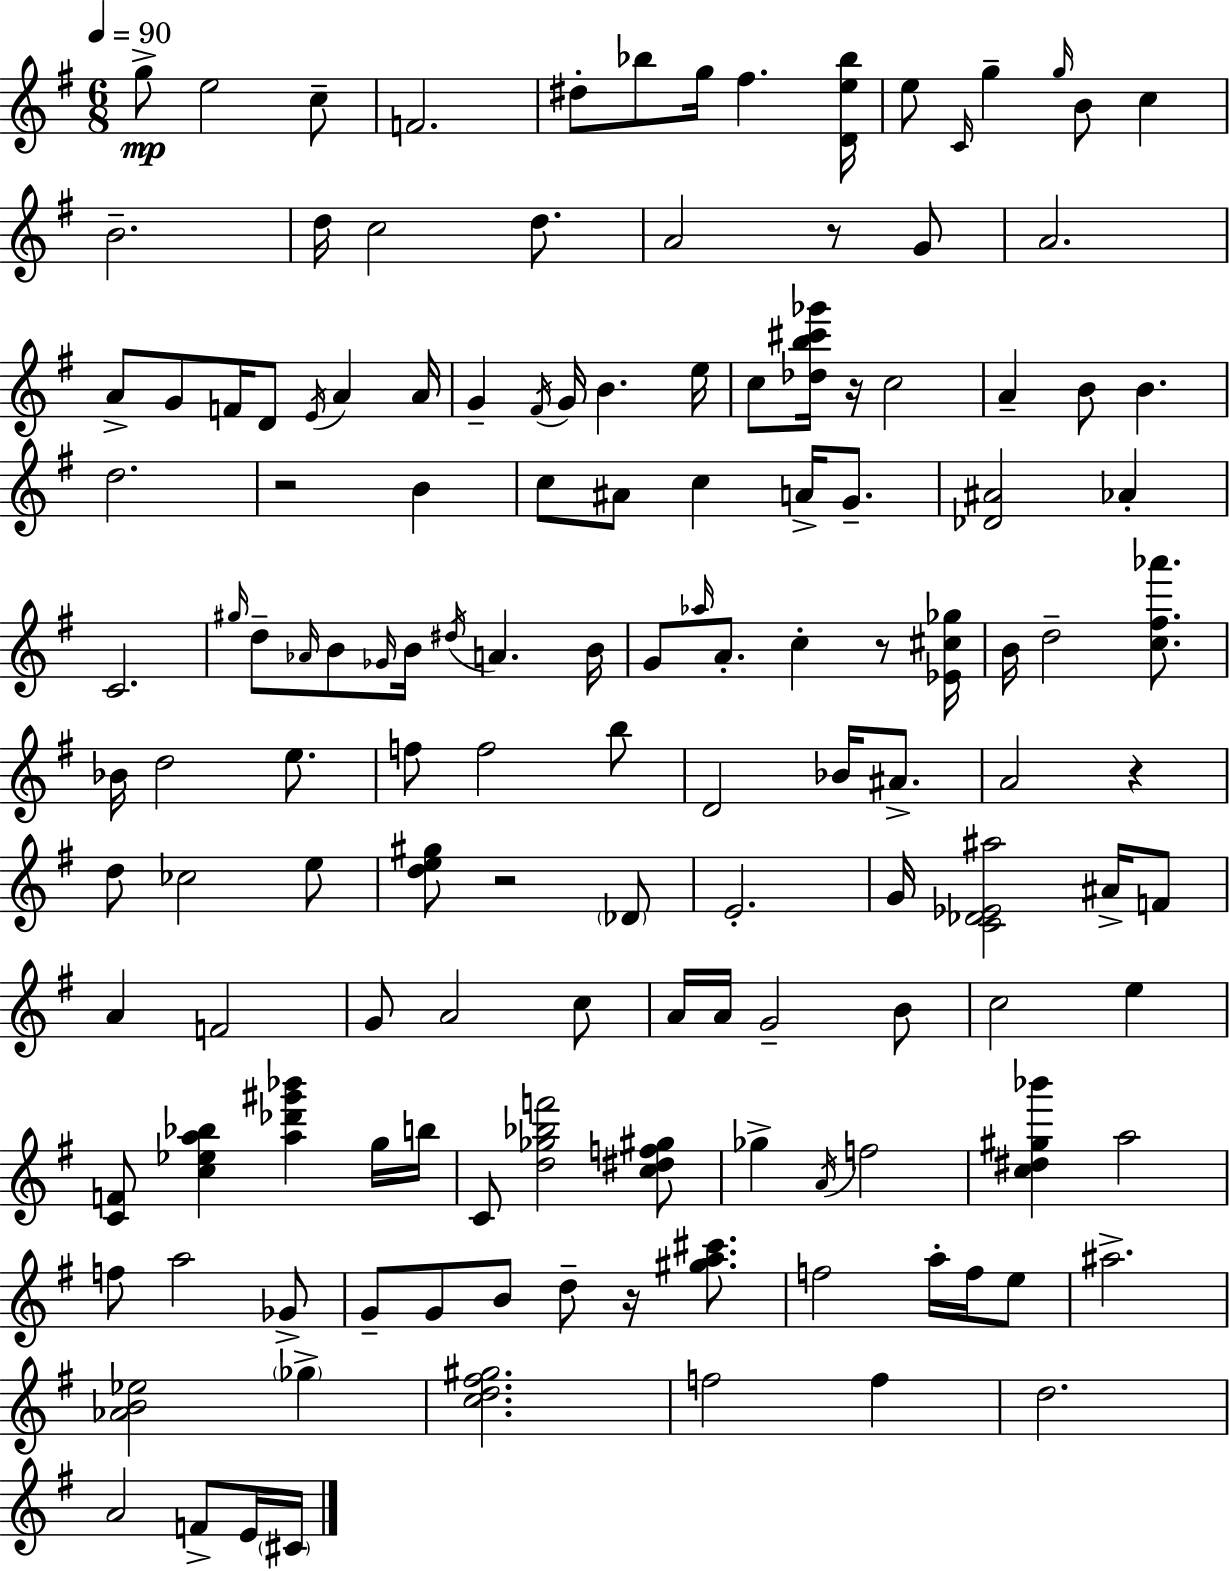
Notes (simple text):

G5/e E5/h C5/e F4/h. D#5/e Bb5/e G5/s F#5/q. [D4,E5,Bb5]/s E5/e {C4/s} G5/q {G5/s} B4/e C5/q B4/h. D5/s C5/h D5/e. A4/h R/e G4/e A4/h. A4/e G4/e F4/s D4/e {E4/s} A4/q A4/s G4/q {F#4/s} G4/s B4/q. E5/s C5/e [Db5,B5,C#6,Gb6]/s R/s C5/h A4/q B4/e B4/q. D5/h. R/h B4/q C5/e A#4/e C5/q A4/s G4/e. [Db4,A#4]/h Ab4/q C4/h. {G#5/s} D5/e {Ab4/s} B4/e {Gb4/s} B4/s {D#5/s} A4/q. B4/s G4/e {Ab5/s} A4/e. C5/q R/e [Eb4,C#5,Gb5]/s B4/s D5/h [C5,F#5,Ab6]/e. Bb4/s D5/h E5/e. F5/e F5/h B5/e D4/h Bb4/s A#4/e. A4/h R/q D5/e Cb5/h E5/e [D5,E5,G#5]/e R/h Db4/e E4/h. G4/s [C4,Db4,Eb4,A#5]/h A#4/s F4/e A4/q F4/h G4/e A4/h C5/e A4/s A4/s G4/h B4/e C5/h E5/q [C4,F4]/e [C5,Eb5,A5,Bb5]/q [A5,Db6,G#6,Bb6]/q G5/s B5/s C4/e [D5,Gb5,Bb5,F6]/h [C5,D#5,F5,G#5]/e Gb5/q {A4/s} F5/h [C5,D#5,G#5,Bb6]/q A5/h F5/e A5/h Gb4/e G4/e G4/e B4/e D5/e R/s [G#5,A5,C#6]/e. F5/h A5/s F5/s E5/e A#5/h. [Ab4,B4,Eb5]/h Gb5/q [C5,D5,F#5,G#5]/h. F5/h F5/q D5/h. A4/h F4/e E4/s C#4/s